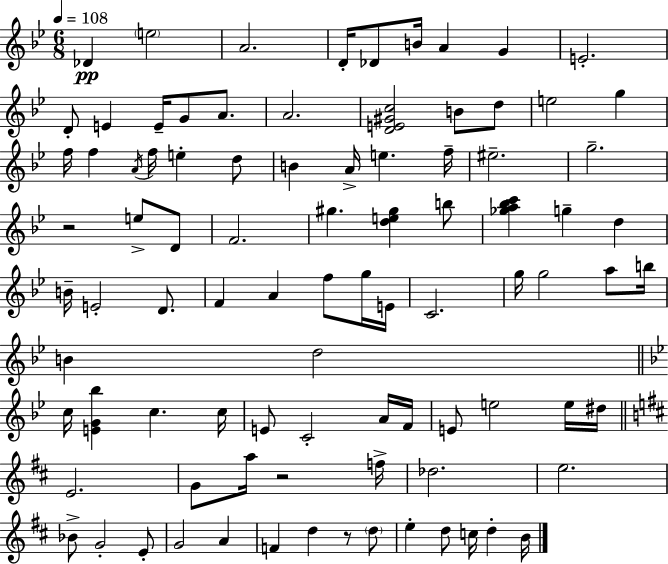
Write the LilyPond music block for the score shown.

{
  \clef treble
  \numericTimeSignature
  \time 6/8
  \key g \minor
  \tempo 4 = 108
  des'4\pp \parenthesize e''2 | a'2. | d'16-. des'8 b'16 a'4 g'4 | e'2.-. | \break d'8-. e'4 e'16-- g'8 a'8. | a'2. | <d' e' gis' c''>2 b'8 d''8 | e''2 g''4 | \break f''16 f''4 \acciaccatura { a'16 } f''16 e''4-. d''8 | b'4 a'16-> e''4. f''16-- | eis''2.-- | g''2.-- | \break r2 e''8-> d'8 | f'2. | gis''4. <d'' e'' gis''>4 b''8 | <ges'' a'' bes'' c'''>4 g''4-- d''4 | \break b'16-- e'2-. d'8. | f'4 a'4 f''8 g''16 e'16 | c'2. | g''16 g''2 a''8 b''16 | \break b'4 d''2 | \bar "||" \break \key g \minor c''16 <e' g' bes''>4 c''4. c''16 | e'8 c'2-. a'16 f'16 | e'8 e''2 e''16 dis''16 | \bar "||" \break \key d \major e'2. | g'8 a''16 r2 f''16-> | des''2. | e''2. | \break bes'8-> g'2-. e'8-. | g'2 a'4 | f'4 d''4 r8 \parenthesize d''8 | e''4-. d''8 c''16 d''4-. b'16 | \break \bar "|."
}